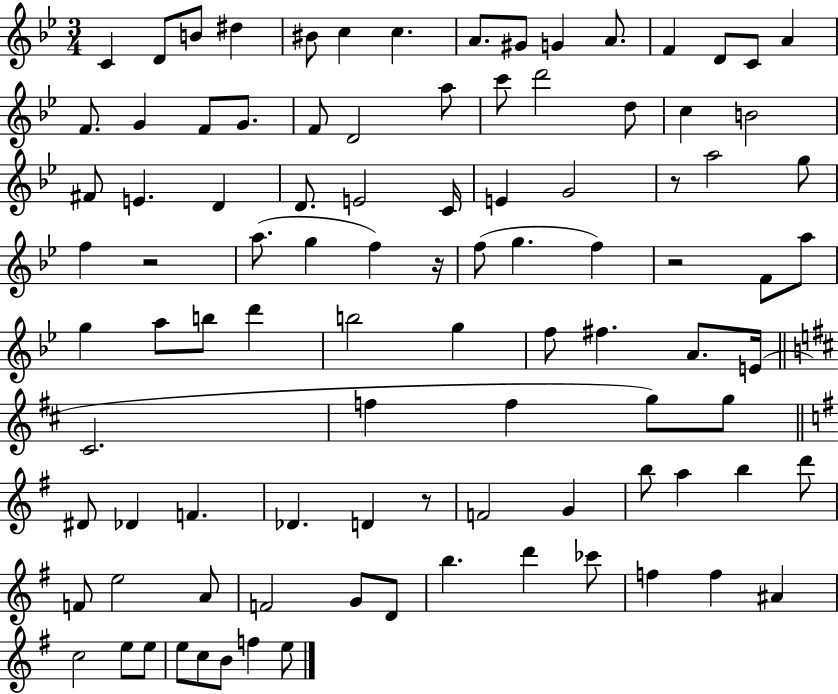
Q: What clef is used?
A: treble